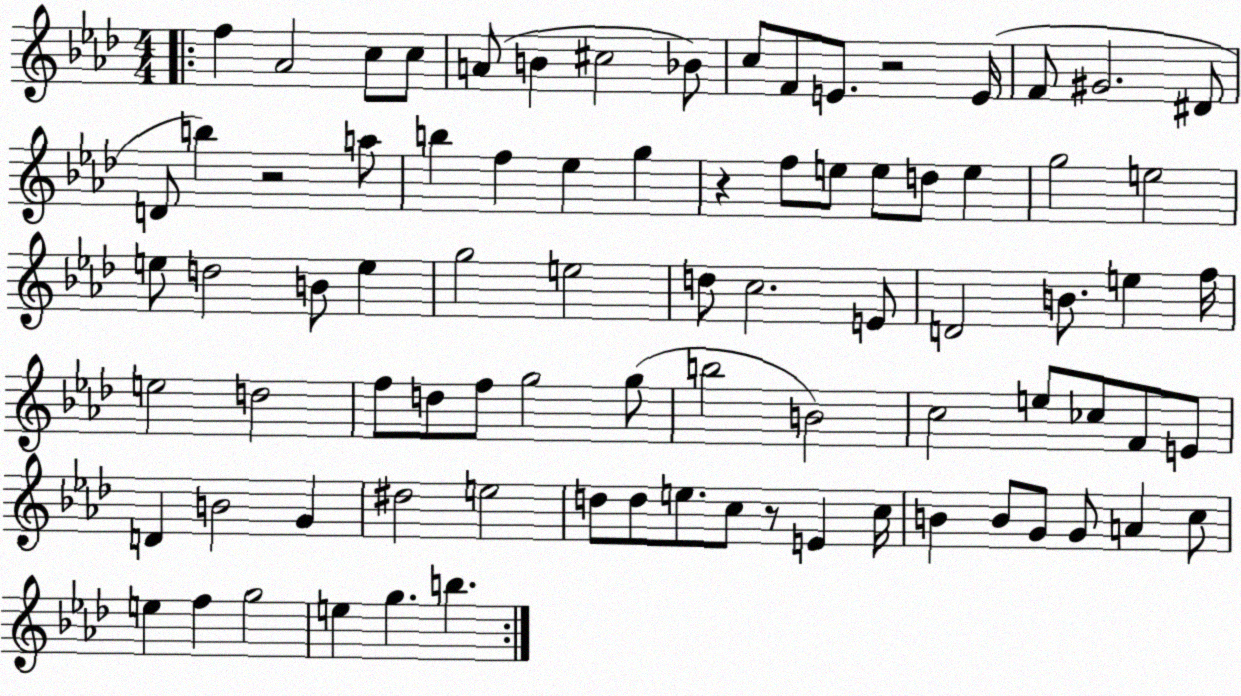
X:1
T:
M:4/4
L:1/8
K:Ab
|: f2 A4 c c | (=A =B2 ^c4 _B) | c F =E3/2 z4 (=E/2 | F ^G6 ^D |
=D =b2) z4 =a | =b2 f2 e2 g2 | z2 f =e =e =d =e2 | g4 =e4 |
=e =d4 =B =e2 | g4 =e4 | =d c6 =E | =D4 =B3/2 =e2 f/2 |
=e4 =d4 | f =d f g4 (g | =b4 =B4) | c4 =e _c F =E |
=D2 =B4 G2 | ^d4 =e4 | =d =d =e3/2 c z =E2 c/2 | =B2 =B G G =A2 c |
=e2 f2 g4 | =e2 g3 =b3 :|